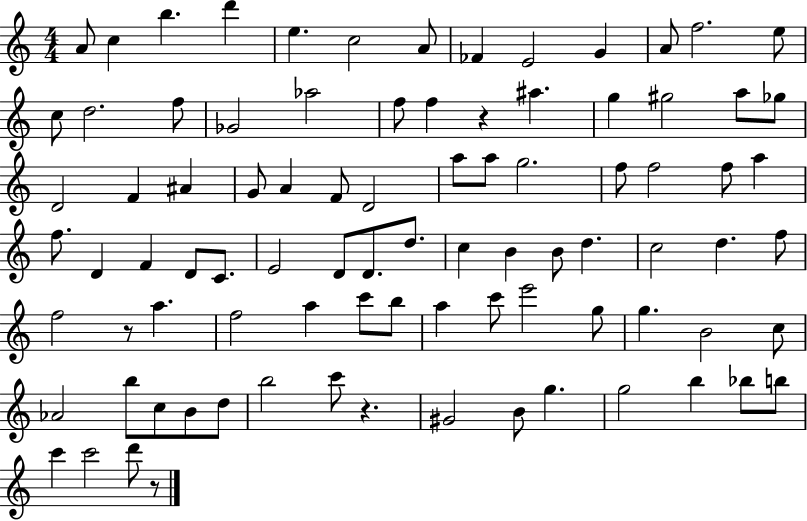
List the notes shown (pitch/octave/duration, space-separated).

A4/e C5/q B5/q. D6/q E5/q. C5/h A4/e Fb4/q E4/h G4/q A4/e F5/h. E5/e C5/e D5/h. F5/e Gb4/h Ab5/h F5/e F5/q R/q A#5/q. G5/q G#5/h A5/e Gb5/e D4/h F4/q A#4/q G4/e A4/q F4/e D4/h A5/e A5/e G5/h. F5/e F5/h F5/e A5/q F5/e. D4/q F4/q D4/e C4/e. E4/h D4/e D4/e. D5/e. C5/q B4/q B4/e D5/q. C5/h D5/q. F5/e F5/h R/e A5/q. F5/h A5/q C6/e B5/e A5/q C6/e E6/h G5/e G5/q. B4/h C5/e Ab4/h B5/e C5/e B4/e D5/e B5/h C6/e R/q. G#4/h B4/e G5/q. G5/h B5/q Bb5/e B5/e C6/q C6/h D6/e R/e